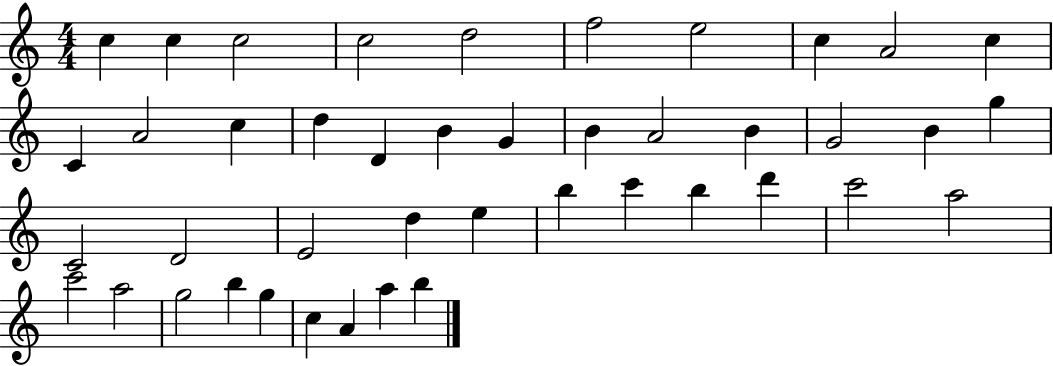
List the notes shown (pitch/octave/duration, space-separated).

C5/q C5/q C5/h C5/h D5/h F5/h E5/h C5/q A4/h C5/q C4/q A4/h C5/q D5/q D4/q B4/q G4/q B4/q A4/h B4/q G4/h B4/q G5/q C4/h D4/h E4/h D5/q E5/q B5/q C6/q B5/q D6/q C6/h A5/h C6/h A5/h G5/h B5/q G5/q C5/q A4/q A5/q B5/q